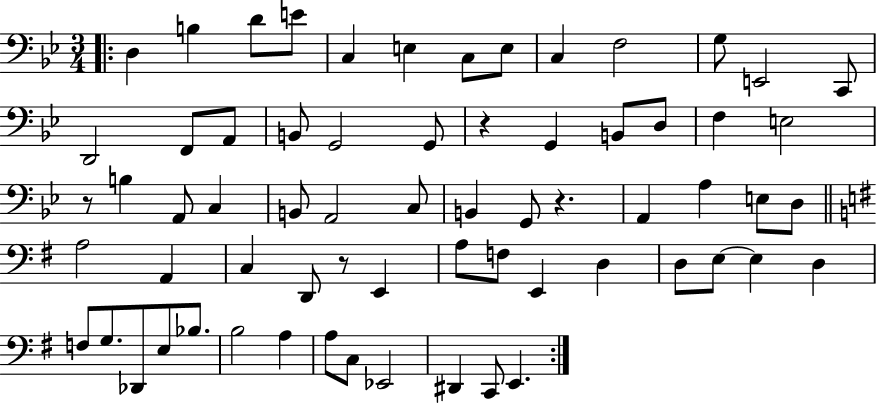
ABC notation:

X:1
T:
M:3/4
L:1/8
K:Bb clef=bass
|: D,2 =B,2 D =E | C,2 =E,2 C, =E, | C,2 F,4 | G, =E,,4 C,, |
D,,4 F,, A,, | =B,, G,,4 G,, | z2 G,,2 =B,, D, | F,2 =E,4 |
z =B,2 A,, C,2 | =B,, A,,4 C, | =B,,2 G,, z3 | A,,2 A,2 =E, D, ||
K:Em clef=bass
A,4 A,,2 | C,2 D,, z E,,2 | A, =F, E,,2 D,2 | D, E,- E,2 D,2 |
=F, G,3/2 _D,, E, _B,3/2 | B,4 A,2 | A, C, _E,,4 | ^D,,2 C,, E,,3 :|